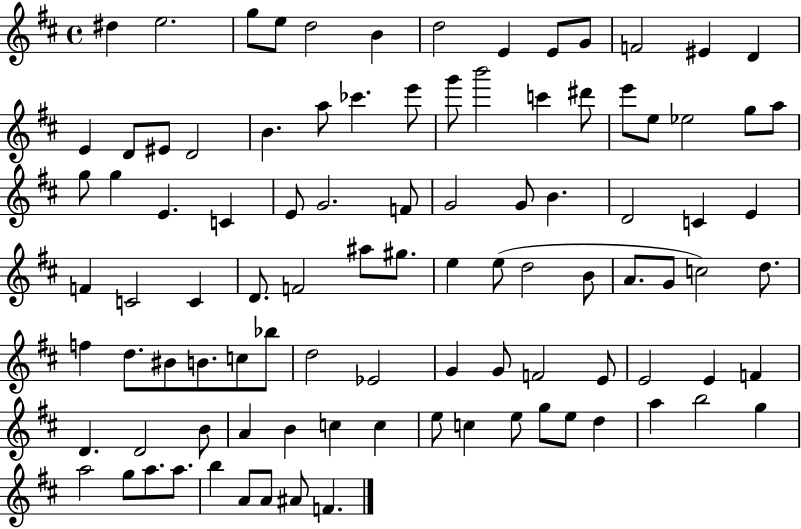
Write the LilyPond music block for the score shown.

{
  \clef treble
  \time 4/4
  \defaultTimeSignature
  \key d \major
  dis''4 e''2. | g''8 e''8 d''2 b'4 | d''2 e'4 e'8 g'8 | f'2 eis'4 d'4 | \break e'4 d'8 eis'8 d'2 | b'4. a''8 ces'''4. e'''8 | g'''8 b'''2 c'''4 dis'''8 | e'''8 e''8 ees''2 g''8 a''8 | \break g''8 g''4 e'4. c'4 | e'8 g'2. f'8 | g'2 g'8 b'4. | d'2 c'4 e'4 | \break f'4 c'2 c'4 | d'8. f'2 ais''8 gis''8. | e''4 e''8( d''2 b'8 | a'8. g'8 c''2) d''8. | \break f''4 d''8. bis'8 b'8. c''8 bes''8 | d''2 ees'2 | g'4 g'8 f'2 e'8 | e'2 e'4 f'4 | \break d'4. d'2 b'8 | a'4 b'4 c''4 c''4 | e''8 c''4 e''8 g''8 e''8 d''4 | a''4 b''2 g''4 | \break a''2 g''8 a''8. a''8. | b''4 a'8 a'8 ais'8 f'4. | \bar "|."
}